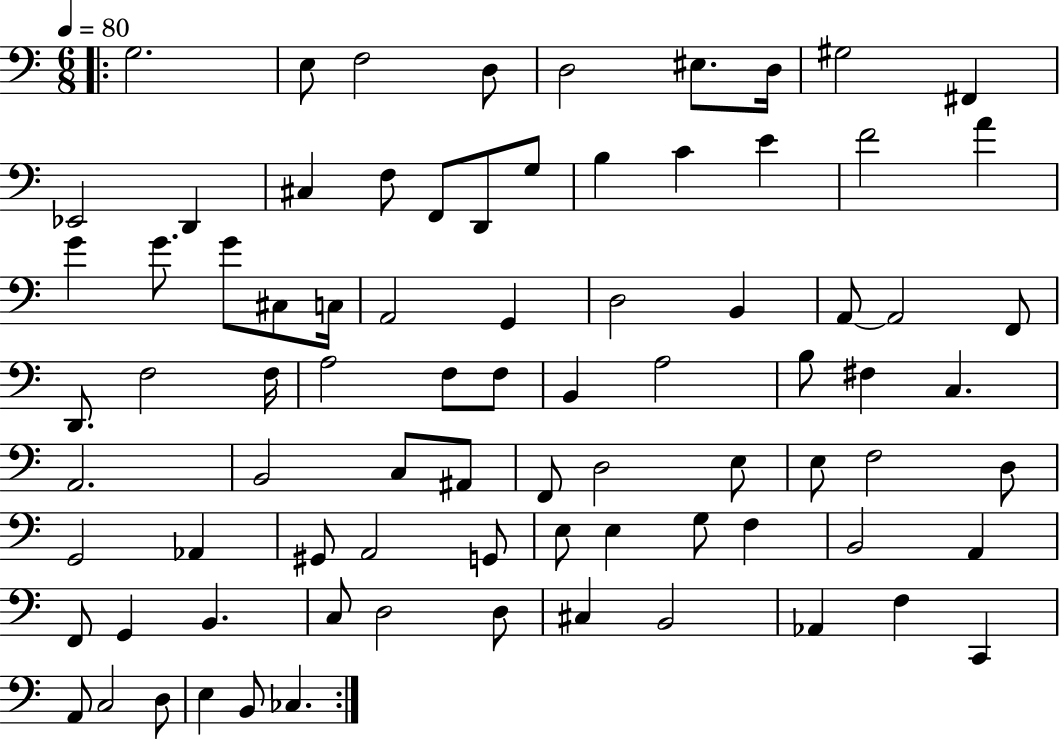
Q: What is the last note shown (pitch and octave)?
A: Cb3